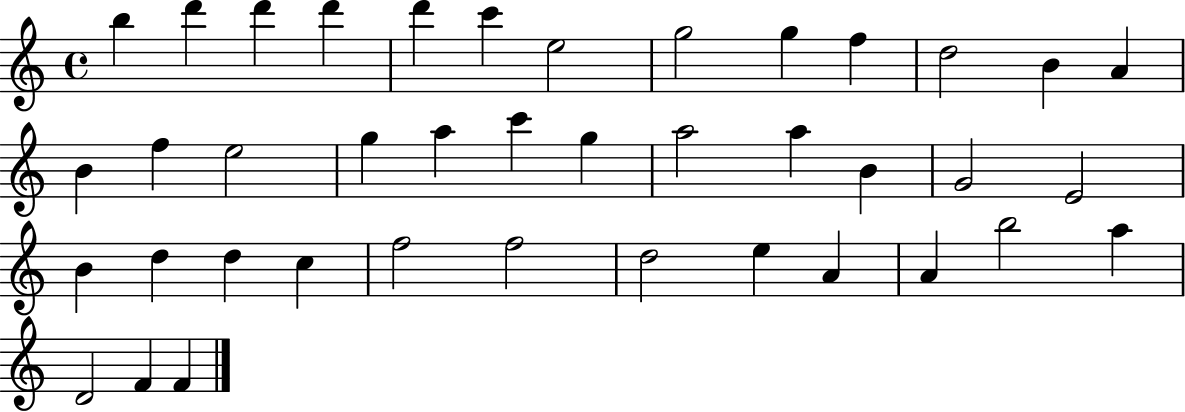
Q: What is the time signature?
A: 4/4